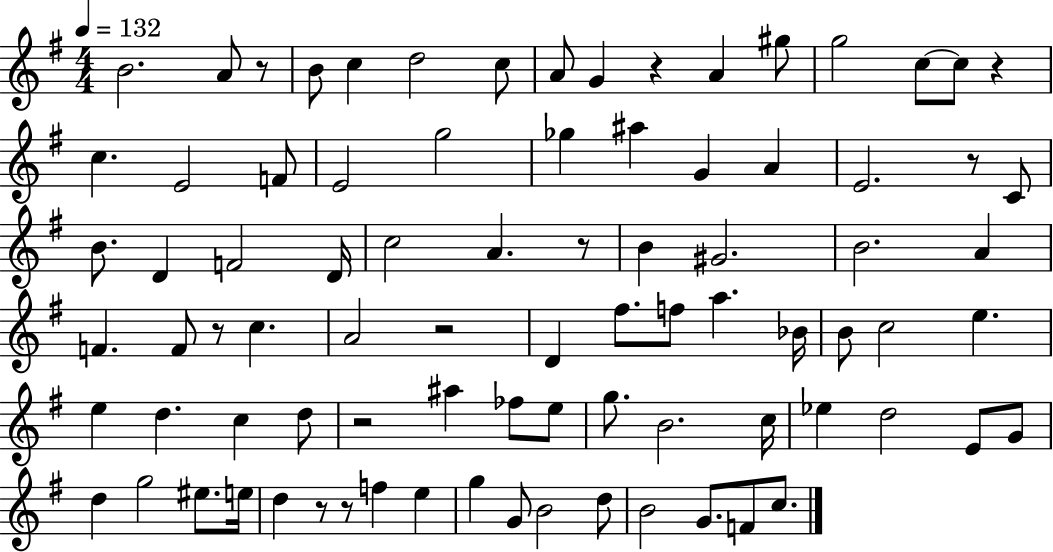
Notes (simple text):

B4/h. A4/e R/e B4/e C5/q D5/h C5/e A4/e G4/q R/q A4/q G#5/e G5/h C5/e C5/e R/q C5/q. E4/h F4/e E4/h G5/h Gb5/q A#5/q G4/q A4/q E4/h. R/e C4/e B4/e. D4/q F4/h D4/s C5/h A4/q. R/e B4/q G#4/h. B4/h. A4/q F4/q. F4/e R/e C5/q. A4/h R/h D4/q F#5/e. F5/e A5/q. Bb4/s B4/e C5/h E5/q. E5/q D5/q. C5/q D5/e R/h A#5/q Fb5/e E5/e G5/e. B4/h. C5/s Eb5/q D5/h E4/e G4/e D5/q G5/h E#5/e. E5/s D5/q R/e R/e F5/q E5/q G5/q G4/e B4/h D5/e B4/h G4/e. F4/e C5/e.